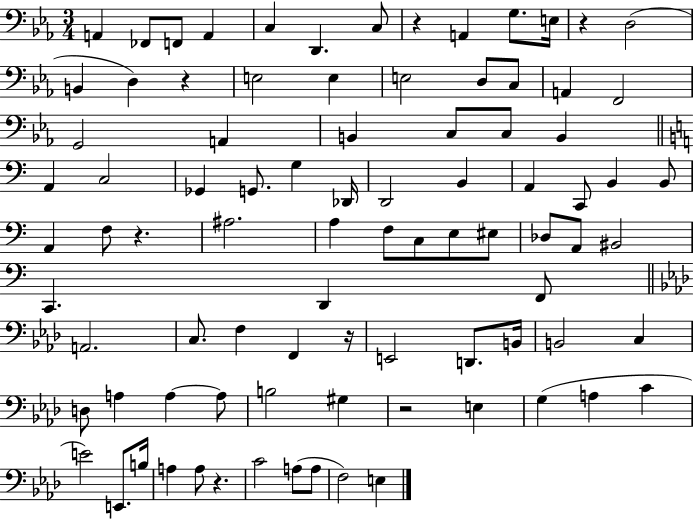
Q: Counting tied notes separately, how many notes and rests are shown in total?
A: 88